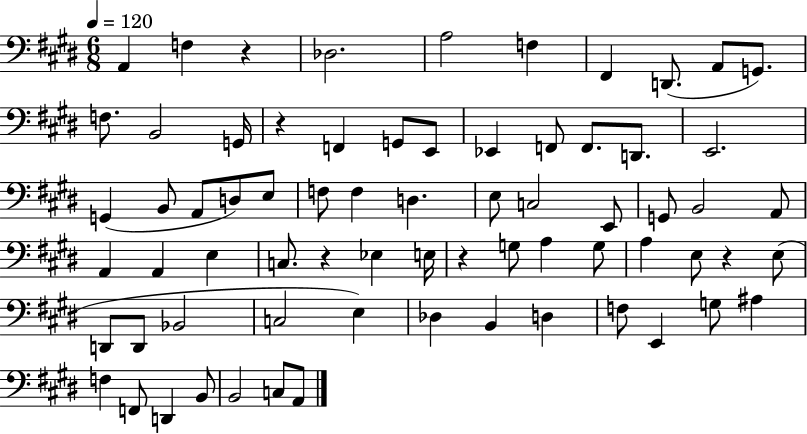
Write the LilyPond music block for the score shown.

{
  \clef bass
  \numericTimeSignature
  \time 6/8
  \key e \major
  \tempo 4 = 120
  a,4 f4 r4 | des2. | a2 f4 | fis,4 d,8.( a,8 g,8.) | \break f8. b,2 g,16 | r4 f,4 g,8 e,8 | ees,4 f,8 f,8. d,8. | e,2. | \break g,4( b,8 a,8 d8) e8 | f8 f4 d4. | e8 c2 e,8 | g,8 b,2 a,8 | \break a,4 a,4 e4 | c8. r4 ees4 e16 | r4 g8 a4 g8 | a4 e8 r4 e8( | \break d,8 d,8 bes,2 | c2 e4) | des4 b,4 d4 | f8 e,4 g8 ais4 | \break f4 f,8 d,4 b,8 | b,2 c8 a,8 | \bar "|."
}